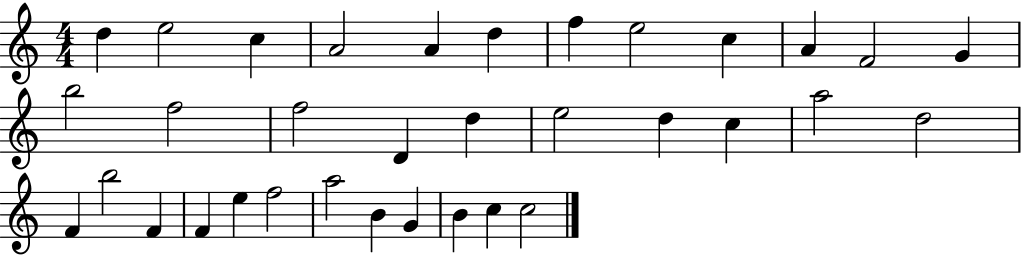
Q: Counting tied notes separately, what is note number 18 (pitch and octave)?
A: E5